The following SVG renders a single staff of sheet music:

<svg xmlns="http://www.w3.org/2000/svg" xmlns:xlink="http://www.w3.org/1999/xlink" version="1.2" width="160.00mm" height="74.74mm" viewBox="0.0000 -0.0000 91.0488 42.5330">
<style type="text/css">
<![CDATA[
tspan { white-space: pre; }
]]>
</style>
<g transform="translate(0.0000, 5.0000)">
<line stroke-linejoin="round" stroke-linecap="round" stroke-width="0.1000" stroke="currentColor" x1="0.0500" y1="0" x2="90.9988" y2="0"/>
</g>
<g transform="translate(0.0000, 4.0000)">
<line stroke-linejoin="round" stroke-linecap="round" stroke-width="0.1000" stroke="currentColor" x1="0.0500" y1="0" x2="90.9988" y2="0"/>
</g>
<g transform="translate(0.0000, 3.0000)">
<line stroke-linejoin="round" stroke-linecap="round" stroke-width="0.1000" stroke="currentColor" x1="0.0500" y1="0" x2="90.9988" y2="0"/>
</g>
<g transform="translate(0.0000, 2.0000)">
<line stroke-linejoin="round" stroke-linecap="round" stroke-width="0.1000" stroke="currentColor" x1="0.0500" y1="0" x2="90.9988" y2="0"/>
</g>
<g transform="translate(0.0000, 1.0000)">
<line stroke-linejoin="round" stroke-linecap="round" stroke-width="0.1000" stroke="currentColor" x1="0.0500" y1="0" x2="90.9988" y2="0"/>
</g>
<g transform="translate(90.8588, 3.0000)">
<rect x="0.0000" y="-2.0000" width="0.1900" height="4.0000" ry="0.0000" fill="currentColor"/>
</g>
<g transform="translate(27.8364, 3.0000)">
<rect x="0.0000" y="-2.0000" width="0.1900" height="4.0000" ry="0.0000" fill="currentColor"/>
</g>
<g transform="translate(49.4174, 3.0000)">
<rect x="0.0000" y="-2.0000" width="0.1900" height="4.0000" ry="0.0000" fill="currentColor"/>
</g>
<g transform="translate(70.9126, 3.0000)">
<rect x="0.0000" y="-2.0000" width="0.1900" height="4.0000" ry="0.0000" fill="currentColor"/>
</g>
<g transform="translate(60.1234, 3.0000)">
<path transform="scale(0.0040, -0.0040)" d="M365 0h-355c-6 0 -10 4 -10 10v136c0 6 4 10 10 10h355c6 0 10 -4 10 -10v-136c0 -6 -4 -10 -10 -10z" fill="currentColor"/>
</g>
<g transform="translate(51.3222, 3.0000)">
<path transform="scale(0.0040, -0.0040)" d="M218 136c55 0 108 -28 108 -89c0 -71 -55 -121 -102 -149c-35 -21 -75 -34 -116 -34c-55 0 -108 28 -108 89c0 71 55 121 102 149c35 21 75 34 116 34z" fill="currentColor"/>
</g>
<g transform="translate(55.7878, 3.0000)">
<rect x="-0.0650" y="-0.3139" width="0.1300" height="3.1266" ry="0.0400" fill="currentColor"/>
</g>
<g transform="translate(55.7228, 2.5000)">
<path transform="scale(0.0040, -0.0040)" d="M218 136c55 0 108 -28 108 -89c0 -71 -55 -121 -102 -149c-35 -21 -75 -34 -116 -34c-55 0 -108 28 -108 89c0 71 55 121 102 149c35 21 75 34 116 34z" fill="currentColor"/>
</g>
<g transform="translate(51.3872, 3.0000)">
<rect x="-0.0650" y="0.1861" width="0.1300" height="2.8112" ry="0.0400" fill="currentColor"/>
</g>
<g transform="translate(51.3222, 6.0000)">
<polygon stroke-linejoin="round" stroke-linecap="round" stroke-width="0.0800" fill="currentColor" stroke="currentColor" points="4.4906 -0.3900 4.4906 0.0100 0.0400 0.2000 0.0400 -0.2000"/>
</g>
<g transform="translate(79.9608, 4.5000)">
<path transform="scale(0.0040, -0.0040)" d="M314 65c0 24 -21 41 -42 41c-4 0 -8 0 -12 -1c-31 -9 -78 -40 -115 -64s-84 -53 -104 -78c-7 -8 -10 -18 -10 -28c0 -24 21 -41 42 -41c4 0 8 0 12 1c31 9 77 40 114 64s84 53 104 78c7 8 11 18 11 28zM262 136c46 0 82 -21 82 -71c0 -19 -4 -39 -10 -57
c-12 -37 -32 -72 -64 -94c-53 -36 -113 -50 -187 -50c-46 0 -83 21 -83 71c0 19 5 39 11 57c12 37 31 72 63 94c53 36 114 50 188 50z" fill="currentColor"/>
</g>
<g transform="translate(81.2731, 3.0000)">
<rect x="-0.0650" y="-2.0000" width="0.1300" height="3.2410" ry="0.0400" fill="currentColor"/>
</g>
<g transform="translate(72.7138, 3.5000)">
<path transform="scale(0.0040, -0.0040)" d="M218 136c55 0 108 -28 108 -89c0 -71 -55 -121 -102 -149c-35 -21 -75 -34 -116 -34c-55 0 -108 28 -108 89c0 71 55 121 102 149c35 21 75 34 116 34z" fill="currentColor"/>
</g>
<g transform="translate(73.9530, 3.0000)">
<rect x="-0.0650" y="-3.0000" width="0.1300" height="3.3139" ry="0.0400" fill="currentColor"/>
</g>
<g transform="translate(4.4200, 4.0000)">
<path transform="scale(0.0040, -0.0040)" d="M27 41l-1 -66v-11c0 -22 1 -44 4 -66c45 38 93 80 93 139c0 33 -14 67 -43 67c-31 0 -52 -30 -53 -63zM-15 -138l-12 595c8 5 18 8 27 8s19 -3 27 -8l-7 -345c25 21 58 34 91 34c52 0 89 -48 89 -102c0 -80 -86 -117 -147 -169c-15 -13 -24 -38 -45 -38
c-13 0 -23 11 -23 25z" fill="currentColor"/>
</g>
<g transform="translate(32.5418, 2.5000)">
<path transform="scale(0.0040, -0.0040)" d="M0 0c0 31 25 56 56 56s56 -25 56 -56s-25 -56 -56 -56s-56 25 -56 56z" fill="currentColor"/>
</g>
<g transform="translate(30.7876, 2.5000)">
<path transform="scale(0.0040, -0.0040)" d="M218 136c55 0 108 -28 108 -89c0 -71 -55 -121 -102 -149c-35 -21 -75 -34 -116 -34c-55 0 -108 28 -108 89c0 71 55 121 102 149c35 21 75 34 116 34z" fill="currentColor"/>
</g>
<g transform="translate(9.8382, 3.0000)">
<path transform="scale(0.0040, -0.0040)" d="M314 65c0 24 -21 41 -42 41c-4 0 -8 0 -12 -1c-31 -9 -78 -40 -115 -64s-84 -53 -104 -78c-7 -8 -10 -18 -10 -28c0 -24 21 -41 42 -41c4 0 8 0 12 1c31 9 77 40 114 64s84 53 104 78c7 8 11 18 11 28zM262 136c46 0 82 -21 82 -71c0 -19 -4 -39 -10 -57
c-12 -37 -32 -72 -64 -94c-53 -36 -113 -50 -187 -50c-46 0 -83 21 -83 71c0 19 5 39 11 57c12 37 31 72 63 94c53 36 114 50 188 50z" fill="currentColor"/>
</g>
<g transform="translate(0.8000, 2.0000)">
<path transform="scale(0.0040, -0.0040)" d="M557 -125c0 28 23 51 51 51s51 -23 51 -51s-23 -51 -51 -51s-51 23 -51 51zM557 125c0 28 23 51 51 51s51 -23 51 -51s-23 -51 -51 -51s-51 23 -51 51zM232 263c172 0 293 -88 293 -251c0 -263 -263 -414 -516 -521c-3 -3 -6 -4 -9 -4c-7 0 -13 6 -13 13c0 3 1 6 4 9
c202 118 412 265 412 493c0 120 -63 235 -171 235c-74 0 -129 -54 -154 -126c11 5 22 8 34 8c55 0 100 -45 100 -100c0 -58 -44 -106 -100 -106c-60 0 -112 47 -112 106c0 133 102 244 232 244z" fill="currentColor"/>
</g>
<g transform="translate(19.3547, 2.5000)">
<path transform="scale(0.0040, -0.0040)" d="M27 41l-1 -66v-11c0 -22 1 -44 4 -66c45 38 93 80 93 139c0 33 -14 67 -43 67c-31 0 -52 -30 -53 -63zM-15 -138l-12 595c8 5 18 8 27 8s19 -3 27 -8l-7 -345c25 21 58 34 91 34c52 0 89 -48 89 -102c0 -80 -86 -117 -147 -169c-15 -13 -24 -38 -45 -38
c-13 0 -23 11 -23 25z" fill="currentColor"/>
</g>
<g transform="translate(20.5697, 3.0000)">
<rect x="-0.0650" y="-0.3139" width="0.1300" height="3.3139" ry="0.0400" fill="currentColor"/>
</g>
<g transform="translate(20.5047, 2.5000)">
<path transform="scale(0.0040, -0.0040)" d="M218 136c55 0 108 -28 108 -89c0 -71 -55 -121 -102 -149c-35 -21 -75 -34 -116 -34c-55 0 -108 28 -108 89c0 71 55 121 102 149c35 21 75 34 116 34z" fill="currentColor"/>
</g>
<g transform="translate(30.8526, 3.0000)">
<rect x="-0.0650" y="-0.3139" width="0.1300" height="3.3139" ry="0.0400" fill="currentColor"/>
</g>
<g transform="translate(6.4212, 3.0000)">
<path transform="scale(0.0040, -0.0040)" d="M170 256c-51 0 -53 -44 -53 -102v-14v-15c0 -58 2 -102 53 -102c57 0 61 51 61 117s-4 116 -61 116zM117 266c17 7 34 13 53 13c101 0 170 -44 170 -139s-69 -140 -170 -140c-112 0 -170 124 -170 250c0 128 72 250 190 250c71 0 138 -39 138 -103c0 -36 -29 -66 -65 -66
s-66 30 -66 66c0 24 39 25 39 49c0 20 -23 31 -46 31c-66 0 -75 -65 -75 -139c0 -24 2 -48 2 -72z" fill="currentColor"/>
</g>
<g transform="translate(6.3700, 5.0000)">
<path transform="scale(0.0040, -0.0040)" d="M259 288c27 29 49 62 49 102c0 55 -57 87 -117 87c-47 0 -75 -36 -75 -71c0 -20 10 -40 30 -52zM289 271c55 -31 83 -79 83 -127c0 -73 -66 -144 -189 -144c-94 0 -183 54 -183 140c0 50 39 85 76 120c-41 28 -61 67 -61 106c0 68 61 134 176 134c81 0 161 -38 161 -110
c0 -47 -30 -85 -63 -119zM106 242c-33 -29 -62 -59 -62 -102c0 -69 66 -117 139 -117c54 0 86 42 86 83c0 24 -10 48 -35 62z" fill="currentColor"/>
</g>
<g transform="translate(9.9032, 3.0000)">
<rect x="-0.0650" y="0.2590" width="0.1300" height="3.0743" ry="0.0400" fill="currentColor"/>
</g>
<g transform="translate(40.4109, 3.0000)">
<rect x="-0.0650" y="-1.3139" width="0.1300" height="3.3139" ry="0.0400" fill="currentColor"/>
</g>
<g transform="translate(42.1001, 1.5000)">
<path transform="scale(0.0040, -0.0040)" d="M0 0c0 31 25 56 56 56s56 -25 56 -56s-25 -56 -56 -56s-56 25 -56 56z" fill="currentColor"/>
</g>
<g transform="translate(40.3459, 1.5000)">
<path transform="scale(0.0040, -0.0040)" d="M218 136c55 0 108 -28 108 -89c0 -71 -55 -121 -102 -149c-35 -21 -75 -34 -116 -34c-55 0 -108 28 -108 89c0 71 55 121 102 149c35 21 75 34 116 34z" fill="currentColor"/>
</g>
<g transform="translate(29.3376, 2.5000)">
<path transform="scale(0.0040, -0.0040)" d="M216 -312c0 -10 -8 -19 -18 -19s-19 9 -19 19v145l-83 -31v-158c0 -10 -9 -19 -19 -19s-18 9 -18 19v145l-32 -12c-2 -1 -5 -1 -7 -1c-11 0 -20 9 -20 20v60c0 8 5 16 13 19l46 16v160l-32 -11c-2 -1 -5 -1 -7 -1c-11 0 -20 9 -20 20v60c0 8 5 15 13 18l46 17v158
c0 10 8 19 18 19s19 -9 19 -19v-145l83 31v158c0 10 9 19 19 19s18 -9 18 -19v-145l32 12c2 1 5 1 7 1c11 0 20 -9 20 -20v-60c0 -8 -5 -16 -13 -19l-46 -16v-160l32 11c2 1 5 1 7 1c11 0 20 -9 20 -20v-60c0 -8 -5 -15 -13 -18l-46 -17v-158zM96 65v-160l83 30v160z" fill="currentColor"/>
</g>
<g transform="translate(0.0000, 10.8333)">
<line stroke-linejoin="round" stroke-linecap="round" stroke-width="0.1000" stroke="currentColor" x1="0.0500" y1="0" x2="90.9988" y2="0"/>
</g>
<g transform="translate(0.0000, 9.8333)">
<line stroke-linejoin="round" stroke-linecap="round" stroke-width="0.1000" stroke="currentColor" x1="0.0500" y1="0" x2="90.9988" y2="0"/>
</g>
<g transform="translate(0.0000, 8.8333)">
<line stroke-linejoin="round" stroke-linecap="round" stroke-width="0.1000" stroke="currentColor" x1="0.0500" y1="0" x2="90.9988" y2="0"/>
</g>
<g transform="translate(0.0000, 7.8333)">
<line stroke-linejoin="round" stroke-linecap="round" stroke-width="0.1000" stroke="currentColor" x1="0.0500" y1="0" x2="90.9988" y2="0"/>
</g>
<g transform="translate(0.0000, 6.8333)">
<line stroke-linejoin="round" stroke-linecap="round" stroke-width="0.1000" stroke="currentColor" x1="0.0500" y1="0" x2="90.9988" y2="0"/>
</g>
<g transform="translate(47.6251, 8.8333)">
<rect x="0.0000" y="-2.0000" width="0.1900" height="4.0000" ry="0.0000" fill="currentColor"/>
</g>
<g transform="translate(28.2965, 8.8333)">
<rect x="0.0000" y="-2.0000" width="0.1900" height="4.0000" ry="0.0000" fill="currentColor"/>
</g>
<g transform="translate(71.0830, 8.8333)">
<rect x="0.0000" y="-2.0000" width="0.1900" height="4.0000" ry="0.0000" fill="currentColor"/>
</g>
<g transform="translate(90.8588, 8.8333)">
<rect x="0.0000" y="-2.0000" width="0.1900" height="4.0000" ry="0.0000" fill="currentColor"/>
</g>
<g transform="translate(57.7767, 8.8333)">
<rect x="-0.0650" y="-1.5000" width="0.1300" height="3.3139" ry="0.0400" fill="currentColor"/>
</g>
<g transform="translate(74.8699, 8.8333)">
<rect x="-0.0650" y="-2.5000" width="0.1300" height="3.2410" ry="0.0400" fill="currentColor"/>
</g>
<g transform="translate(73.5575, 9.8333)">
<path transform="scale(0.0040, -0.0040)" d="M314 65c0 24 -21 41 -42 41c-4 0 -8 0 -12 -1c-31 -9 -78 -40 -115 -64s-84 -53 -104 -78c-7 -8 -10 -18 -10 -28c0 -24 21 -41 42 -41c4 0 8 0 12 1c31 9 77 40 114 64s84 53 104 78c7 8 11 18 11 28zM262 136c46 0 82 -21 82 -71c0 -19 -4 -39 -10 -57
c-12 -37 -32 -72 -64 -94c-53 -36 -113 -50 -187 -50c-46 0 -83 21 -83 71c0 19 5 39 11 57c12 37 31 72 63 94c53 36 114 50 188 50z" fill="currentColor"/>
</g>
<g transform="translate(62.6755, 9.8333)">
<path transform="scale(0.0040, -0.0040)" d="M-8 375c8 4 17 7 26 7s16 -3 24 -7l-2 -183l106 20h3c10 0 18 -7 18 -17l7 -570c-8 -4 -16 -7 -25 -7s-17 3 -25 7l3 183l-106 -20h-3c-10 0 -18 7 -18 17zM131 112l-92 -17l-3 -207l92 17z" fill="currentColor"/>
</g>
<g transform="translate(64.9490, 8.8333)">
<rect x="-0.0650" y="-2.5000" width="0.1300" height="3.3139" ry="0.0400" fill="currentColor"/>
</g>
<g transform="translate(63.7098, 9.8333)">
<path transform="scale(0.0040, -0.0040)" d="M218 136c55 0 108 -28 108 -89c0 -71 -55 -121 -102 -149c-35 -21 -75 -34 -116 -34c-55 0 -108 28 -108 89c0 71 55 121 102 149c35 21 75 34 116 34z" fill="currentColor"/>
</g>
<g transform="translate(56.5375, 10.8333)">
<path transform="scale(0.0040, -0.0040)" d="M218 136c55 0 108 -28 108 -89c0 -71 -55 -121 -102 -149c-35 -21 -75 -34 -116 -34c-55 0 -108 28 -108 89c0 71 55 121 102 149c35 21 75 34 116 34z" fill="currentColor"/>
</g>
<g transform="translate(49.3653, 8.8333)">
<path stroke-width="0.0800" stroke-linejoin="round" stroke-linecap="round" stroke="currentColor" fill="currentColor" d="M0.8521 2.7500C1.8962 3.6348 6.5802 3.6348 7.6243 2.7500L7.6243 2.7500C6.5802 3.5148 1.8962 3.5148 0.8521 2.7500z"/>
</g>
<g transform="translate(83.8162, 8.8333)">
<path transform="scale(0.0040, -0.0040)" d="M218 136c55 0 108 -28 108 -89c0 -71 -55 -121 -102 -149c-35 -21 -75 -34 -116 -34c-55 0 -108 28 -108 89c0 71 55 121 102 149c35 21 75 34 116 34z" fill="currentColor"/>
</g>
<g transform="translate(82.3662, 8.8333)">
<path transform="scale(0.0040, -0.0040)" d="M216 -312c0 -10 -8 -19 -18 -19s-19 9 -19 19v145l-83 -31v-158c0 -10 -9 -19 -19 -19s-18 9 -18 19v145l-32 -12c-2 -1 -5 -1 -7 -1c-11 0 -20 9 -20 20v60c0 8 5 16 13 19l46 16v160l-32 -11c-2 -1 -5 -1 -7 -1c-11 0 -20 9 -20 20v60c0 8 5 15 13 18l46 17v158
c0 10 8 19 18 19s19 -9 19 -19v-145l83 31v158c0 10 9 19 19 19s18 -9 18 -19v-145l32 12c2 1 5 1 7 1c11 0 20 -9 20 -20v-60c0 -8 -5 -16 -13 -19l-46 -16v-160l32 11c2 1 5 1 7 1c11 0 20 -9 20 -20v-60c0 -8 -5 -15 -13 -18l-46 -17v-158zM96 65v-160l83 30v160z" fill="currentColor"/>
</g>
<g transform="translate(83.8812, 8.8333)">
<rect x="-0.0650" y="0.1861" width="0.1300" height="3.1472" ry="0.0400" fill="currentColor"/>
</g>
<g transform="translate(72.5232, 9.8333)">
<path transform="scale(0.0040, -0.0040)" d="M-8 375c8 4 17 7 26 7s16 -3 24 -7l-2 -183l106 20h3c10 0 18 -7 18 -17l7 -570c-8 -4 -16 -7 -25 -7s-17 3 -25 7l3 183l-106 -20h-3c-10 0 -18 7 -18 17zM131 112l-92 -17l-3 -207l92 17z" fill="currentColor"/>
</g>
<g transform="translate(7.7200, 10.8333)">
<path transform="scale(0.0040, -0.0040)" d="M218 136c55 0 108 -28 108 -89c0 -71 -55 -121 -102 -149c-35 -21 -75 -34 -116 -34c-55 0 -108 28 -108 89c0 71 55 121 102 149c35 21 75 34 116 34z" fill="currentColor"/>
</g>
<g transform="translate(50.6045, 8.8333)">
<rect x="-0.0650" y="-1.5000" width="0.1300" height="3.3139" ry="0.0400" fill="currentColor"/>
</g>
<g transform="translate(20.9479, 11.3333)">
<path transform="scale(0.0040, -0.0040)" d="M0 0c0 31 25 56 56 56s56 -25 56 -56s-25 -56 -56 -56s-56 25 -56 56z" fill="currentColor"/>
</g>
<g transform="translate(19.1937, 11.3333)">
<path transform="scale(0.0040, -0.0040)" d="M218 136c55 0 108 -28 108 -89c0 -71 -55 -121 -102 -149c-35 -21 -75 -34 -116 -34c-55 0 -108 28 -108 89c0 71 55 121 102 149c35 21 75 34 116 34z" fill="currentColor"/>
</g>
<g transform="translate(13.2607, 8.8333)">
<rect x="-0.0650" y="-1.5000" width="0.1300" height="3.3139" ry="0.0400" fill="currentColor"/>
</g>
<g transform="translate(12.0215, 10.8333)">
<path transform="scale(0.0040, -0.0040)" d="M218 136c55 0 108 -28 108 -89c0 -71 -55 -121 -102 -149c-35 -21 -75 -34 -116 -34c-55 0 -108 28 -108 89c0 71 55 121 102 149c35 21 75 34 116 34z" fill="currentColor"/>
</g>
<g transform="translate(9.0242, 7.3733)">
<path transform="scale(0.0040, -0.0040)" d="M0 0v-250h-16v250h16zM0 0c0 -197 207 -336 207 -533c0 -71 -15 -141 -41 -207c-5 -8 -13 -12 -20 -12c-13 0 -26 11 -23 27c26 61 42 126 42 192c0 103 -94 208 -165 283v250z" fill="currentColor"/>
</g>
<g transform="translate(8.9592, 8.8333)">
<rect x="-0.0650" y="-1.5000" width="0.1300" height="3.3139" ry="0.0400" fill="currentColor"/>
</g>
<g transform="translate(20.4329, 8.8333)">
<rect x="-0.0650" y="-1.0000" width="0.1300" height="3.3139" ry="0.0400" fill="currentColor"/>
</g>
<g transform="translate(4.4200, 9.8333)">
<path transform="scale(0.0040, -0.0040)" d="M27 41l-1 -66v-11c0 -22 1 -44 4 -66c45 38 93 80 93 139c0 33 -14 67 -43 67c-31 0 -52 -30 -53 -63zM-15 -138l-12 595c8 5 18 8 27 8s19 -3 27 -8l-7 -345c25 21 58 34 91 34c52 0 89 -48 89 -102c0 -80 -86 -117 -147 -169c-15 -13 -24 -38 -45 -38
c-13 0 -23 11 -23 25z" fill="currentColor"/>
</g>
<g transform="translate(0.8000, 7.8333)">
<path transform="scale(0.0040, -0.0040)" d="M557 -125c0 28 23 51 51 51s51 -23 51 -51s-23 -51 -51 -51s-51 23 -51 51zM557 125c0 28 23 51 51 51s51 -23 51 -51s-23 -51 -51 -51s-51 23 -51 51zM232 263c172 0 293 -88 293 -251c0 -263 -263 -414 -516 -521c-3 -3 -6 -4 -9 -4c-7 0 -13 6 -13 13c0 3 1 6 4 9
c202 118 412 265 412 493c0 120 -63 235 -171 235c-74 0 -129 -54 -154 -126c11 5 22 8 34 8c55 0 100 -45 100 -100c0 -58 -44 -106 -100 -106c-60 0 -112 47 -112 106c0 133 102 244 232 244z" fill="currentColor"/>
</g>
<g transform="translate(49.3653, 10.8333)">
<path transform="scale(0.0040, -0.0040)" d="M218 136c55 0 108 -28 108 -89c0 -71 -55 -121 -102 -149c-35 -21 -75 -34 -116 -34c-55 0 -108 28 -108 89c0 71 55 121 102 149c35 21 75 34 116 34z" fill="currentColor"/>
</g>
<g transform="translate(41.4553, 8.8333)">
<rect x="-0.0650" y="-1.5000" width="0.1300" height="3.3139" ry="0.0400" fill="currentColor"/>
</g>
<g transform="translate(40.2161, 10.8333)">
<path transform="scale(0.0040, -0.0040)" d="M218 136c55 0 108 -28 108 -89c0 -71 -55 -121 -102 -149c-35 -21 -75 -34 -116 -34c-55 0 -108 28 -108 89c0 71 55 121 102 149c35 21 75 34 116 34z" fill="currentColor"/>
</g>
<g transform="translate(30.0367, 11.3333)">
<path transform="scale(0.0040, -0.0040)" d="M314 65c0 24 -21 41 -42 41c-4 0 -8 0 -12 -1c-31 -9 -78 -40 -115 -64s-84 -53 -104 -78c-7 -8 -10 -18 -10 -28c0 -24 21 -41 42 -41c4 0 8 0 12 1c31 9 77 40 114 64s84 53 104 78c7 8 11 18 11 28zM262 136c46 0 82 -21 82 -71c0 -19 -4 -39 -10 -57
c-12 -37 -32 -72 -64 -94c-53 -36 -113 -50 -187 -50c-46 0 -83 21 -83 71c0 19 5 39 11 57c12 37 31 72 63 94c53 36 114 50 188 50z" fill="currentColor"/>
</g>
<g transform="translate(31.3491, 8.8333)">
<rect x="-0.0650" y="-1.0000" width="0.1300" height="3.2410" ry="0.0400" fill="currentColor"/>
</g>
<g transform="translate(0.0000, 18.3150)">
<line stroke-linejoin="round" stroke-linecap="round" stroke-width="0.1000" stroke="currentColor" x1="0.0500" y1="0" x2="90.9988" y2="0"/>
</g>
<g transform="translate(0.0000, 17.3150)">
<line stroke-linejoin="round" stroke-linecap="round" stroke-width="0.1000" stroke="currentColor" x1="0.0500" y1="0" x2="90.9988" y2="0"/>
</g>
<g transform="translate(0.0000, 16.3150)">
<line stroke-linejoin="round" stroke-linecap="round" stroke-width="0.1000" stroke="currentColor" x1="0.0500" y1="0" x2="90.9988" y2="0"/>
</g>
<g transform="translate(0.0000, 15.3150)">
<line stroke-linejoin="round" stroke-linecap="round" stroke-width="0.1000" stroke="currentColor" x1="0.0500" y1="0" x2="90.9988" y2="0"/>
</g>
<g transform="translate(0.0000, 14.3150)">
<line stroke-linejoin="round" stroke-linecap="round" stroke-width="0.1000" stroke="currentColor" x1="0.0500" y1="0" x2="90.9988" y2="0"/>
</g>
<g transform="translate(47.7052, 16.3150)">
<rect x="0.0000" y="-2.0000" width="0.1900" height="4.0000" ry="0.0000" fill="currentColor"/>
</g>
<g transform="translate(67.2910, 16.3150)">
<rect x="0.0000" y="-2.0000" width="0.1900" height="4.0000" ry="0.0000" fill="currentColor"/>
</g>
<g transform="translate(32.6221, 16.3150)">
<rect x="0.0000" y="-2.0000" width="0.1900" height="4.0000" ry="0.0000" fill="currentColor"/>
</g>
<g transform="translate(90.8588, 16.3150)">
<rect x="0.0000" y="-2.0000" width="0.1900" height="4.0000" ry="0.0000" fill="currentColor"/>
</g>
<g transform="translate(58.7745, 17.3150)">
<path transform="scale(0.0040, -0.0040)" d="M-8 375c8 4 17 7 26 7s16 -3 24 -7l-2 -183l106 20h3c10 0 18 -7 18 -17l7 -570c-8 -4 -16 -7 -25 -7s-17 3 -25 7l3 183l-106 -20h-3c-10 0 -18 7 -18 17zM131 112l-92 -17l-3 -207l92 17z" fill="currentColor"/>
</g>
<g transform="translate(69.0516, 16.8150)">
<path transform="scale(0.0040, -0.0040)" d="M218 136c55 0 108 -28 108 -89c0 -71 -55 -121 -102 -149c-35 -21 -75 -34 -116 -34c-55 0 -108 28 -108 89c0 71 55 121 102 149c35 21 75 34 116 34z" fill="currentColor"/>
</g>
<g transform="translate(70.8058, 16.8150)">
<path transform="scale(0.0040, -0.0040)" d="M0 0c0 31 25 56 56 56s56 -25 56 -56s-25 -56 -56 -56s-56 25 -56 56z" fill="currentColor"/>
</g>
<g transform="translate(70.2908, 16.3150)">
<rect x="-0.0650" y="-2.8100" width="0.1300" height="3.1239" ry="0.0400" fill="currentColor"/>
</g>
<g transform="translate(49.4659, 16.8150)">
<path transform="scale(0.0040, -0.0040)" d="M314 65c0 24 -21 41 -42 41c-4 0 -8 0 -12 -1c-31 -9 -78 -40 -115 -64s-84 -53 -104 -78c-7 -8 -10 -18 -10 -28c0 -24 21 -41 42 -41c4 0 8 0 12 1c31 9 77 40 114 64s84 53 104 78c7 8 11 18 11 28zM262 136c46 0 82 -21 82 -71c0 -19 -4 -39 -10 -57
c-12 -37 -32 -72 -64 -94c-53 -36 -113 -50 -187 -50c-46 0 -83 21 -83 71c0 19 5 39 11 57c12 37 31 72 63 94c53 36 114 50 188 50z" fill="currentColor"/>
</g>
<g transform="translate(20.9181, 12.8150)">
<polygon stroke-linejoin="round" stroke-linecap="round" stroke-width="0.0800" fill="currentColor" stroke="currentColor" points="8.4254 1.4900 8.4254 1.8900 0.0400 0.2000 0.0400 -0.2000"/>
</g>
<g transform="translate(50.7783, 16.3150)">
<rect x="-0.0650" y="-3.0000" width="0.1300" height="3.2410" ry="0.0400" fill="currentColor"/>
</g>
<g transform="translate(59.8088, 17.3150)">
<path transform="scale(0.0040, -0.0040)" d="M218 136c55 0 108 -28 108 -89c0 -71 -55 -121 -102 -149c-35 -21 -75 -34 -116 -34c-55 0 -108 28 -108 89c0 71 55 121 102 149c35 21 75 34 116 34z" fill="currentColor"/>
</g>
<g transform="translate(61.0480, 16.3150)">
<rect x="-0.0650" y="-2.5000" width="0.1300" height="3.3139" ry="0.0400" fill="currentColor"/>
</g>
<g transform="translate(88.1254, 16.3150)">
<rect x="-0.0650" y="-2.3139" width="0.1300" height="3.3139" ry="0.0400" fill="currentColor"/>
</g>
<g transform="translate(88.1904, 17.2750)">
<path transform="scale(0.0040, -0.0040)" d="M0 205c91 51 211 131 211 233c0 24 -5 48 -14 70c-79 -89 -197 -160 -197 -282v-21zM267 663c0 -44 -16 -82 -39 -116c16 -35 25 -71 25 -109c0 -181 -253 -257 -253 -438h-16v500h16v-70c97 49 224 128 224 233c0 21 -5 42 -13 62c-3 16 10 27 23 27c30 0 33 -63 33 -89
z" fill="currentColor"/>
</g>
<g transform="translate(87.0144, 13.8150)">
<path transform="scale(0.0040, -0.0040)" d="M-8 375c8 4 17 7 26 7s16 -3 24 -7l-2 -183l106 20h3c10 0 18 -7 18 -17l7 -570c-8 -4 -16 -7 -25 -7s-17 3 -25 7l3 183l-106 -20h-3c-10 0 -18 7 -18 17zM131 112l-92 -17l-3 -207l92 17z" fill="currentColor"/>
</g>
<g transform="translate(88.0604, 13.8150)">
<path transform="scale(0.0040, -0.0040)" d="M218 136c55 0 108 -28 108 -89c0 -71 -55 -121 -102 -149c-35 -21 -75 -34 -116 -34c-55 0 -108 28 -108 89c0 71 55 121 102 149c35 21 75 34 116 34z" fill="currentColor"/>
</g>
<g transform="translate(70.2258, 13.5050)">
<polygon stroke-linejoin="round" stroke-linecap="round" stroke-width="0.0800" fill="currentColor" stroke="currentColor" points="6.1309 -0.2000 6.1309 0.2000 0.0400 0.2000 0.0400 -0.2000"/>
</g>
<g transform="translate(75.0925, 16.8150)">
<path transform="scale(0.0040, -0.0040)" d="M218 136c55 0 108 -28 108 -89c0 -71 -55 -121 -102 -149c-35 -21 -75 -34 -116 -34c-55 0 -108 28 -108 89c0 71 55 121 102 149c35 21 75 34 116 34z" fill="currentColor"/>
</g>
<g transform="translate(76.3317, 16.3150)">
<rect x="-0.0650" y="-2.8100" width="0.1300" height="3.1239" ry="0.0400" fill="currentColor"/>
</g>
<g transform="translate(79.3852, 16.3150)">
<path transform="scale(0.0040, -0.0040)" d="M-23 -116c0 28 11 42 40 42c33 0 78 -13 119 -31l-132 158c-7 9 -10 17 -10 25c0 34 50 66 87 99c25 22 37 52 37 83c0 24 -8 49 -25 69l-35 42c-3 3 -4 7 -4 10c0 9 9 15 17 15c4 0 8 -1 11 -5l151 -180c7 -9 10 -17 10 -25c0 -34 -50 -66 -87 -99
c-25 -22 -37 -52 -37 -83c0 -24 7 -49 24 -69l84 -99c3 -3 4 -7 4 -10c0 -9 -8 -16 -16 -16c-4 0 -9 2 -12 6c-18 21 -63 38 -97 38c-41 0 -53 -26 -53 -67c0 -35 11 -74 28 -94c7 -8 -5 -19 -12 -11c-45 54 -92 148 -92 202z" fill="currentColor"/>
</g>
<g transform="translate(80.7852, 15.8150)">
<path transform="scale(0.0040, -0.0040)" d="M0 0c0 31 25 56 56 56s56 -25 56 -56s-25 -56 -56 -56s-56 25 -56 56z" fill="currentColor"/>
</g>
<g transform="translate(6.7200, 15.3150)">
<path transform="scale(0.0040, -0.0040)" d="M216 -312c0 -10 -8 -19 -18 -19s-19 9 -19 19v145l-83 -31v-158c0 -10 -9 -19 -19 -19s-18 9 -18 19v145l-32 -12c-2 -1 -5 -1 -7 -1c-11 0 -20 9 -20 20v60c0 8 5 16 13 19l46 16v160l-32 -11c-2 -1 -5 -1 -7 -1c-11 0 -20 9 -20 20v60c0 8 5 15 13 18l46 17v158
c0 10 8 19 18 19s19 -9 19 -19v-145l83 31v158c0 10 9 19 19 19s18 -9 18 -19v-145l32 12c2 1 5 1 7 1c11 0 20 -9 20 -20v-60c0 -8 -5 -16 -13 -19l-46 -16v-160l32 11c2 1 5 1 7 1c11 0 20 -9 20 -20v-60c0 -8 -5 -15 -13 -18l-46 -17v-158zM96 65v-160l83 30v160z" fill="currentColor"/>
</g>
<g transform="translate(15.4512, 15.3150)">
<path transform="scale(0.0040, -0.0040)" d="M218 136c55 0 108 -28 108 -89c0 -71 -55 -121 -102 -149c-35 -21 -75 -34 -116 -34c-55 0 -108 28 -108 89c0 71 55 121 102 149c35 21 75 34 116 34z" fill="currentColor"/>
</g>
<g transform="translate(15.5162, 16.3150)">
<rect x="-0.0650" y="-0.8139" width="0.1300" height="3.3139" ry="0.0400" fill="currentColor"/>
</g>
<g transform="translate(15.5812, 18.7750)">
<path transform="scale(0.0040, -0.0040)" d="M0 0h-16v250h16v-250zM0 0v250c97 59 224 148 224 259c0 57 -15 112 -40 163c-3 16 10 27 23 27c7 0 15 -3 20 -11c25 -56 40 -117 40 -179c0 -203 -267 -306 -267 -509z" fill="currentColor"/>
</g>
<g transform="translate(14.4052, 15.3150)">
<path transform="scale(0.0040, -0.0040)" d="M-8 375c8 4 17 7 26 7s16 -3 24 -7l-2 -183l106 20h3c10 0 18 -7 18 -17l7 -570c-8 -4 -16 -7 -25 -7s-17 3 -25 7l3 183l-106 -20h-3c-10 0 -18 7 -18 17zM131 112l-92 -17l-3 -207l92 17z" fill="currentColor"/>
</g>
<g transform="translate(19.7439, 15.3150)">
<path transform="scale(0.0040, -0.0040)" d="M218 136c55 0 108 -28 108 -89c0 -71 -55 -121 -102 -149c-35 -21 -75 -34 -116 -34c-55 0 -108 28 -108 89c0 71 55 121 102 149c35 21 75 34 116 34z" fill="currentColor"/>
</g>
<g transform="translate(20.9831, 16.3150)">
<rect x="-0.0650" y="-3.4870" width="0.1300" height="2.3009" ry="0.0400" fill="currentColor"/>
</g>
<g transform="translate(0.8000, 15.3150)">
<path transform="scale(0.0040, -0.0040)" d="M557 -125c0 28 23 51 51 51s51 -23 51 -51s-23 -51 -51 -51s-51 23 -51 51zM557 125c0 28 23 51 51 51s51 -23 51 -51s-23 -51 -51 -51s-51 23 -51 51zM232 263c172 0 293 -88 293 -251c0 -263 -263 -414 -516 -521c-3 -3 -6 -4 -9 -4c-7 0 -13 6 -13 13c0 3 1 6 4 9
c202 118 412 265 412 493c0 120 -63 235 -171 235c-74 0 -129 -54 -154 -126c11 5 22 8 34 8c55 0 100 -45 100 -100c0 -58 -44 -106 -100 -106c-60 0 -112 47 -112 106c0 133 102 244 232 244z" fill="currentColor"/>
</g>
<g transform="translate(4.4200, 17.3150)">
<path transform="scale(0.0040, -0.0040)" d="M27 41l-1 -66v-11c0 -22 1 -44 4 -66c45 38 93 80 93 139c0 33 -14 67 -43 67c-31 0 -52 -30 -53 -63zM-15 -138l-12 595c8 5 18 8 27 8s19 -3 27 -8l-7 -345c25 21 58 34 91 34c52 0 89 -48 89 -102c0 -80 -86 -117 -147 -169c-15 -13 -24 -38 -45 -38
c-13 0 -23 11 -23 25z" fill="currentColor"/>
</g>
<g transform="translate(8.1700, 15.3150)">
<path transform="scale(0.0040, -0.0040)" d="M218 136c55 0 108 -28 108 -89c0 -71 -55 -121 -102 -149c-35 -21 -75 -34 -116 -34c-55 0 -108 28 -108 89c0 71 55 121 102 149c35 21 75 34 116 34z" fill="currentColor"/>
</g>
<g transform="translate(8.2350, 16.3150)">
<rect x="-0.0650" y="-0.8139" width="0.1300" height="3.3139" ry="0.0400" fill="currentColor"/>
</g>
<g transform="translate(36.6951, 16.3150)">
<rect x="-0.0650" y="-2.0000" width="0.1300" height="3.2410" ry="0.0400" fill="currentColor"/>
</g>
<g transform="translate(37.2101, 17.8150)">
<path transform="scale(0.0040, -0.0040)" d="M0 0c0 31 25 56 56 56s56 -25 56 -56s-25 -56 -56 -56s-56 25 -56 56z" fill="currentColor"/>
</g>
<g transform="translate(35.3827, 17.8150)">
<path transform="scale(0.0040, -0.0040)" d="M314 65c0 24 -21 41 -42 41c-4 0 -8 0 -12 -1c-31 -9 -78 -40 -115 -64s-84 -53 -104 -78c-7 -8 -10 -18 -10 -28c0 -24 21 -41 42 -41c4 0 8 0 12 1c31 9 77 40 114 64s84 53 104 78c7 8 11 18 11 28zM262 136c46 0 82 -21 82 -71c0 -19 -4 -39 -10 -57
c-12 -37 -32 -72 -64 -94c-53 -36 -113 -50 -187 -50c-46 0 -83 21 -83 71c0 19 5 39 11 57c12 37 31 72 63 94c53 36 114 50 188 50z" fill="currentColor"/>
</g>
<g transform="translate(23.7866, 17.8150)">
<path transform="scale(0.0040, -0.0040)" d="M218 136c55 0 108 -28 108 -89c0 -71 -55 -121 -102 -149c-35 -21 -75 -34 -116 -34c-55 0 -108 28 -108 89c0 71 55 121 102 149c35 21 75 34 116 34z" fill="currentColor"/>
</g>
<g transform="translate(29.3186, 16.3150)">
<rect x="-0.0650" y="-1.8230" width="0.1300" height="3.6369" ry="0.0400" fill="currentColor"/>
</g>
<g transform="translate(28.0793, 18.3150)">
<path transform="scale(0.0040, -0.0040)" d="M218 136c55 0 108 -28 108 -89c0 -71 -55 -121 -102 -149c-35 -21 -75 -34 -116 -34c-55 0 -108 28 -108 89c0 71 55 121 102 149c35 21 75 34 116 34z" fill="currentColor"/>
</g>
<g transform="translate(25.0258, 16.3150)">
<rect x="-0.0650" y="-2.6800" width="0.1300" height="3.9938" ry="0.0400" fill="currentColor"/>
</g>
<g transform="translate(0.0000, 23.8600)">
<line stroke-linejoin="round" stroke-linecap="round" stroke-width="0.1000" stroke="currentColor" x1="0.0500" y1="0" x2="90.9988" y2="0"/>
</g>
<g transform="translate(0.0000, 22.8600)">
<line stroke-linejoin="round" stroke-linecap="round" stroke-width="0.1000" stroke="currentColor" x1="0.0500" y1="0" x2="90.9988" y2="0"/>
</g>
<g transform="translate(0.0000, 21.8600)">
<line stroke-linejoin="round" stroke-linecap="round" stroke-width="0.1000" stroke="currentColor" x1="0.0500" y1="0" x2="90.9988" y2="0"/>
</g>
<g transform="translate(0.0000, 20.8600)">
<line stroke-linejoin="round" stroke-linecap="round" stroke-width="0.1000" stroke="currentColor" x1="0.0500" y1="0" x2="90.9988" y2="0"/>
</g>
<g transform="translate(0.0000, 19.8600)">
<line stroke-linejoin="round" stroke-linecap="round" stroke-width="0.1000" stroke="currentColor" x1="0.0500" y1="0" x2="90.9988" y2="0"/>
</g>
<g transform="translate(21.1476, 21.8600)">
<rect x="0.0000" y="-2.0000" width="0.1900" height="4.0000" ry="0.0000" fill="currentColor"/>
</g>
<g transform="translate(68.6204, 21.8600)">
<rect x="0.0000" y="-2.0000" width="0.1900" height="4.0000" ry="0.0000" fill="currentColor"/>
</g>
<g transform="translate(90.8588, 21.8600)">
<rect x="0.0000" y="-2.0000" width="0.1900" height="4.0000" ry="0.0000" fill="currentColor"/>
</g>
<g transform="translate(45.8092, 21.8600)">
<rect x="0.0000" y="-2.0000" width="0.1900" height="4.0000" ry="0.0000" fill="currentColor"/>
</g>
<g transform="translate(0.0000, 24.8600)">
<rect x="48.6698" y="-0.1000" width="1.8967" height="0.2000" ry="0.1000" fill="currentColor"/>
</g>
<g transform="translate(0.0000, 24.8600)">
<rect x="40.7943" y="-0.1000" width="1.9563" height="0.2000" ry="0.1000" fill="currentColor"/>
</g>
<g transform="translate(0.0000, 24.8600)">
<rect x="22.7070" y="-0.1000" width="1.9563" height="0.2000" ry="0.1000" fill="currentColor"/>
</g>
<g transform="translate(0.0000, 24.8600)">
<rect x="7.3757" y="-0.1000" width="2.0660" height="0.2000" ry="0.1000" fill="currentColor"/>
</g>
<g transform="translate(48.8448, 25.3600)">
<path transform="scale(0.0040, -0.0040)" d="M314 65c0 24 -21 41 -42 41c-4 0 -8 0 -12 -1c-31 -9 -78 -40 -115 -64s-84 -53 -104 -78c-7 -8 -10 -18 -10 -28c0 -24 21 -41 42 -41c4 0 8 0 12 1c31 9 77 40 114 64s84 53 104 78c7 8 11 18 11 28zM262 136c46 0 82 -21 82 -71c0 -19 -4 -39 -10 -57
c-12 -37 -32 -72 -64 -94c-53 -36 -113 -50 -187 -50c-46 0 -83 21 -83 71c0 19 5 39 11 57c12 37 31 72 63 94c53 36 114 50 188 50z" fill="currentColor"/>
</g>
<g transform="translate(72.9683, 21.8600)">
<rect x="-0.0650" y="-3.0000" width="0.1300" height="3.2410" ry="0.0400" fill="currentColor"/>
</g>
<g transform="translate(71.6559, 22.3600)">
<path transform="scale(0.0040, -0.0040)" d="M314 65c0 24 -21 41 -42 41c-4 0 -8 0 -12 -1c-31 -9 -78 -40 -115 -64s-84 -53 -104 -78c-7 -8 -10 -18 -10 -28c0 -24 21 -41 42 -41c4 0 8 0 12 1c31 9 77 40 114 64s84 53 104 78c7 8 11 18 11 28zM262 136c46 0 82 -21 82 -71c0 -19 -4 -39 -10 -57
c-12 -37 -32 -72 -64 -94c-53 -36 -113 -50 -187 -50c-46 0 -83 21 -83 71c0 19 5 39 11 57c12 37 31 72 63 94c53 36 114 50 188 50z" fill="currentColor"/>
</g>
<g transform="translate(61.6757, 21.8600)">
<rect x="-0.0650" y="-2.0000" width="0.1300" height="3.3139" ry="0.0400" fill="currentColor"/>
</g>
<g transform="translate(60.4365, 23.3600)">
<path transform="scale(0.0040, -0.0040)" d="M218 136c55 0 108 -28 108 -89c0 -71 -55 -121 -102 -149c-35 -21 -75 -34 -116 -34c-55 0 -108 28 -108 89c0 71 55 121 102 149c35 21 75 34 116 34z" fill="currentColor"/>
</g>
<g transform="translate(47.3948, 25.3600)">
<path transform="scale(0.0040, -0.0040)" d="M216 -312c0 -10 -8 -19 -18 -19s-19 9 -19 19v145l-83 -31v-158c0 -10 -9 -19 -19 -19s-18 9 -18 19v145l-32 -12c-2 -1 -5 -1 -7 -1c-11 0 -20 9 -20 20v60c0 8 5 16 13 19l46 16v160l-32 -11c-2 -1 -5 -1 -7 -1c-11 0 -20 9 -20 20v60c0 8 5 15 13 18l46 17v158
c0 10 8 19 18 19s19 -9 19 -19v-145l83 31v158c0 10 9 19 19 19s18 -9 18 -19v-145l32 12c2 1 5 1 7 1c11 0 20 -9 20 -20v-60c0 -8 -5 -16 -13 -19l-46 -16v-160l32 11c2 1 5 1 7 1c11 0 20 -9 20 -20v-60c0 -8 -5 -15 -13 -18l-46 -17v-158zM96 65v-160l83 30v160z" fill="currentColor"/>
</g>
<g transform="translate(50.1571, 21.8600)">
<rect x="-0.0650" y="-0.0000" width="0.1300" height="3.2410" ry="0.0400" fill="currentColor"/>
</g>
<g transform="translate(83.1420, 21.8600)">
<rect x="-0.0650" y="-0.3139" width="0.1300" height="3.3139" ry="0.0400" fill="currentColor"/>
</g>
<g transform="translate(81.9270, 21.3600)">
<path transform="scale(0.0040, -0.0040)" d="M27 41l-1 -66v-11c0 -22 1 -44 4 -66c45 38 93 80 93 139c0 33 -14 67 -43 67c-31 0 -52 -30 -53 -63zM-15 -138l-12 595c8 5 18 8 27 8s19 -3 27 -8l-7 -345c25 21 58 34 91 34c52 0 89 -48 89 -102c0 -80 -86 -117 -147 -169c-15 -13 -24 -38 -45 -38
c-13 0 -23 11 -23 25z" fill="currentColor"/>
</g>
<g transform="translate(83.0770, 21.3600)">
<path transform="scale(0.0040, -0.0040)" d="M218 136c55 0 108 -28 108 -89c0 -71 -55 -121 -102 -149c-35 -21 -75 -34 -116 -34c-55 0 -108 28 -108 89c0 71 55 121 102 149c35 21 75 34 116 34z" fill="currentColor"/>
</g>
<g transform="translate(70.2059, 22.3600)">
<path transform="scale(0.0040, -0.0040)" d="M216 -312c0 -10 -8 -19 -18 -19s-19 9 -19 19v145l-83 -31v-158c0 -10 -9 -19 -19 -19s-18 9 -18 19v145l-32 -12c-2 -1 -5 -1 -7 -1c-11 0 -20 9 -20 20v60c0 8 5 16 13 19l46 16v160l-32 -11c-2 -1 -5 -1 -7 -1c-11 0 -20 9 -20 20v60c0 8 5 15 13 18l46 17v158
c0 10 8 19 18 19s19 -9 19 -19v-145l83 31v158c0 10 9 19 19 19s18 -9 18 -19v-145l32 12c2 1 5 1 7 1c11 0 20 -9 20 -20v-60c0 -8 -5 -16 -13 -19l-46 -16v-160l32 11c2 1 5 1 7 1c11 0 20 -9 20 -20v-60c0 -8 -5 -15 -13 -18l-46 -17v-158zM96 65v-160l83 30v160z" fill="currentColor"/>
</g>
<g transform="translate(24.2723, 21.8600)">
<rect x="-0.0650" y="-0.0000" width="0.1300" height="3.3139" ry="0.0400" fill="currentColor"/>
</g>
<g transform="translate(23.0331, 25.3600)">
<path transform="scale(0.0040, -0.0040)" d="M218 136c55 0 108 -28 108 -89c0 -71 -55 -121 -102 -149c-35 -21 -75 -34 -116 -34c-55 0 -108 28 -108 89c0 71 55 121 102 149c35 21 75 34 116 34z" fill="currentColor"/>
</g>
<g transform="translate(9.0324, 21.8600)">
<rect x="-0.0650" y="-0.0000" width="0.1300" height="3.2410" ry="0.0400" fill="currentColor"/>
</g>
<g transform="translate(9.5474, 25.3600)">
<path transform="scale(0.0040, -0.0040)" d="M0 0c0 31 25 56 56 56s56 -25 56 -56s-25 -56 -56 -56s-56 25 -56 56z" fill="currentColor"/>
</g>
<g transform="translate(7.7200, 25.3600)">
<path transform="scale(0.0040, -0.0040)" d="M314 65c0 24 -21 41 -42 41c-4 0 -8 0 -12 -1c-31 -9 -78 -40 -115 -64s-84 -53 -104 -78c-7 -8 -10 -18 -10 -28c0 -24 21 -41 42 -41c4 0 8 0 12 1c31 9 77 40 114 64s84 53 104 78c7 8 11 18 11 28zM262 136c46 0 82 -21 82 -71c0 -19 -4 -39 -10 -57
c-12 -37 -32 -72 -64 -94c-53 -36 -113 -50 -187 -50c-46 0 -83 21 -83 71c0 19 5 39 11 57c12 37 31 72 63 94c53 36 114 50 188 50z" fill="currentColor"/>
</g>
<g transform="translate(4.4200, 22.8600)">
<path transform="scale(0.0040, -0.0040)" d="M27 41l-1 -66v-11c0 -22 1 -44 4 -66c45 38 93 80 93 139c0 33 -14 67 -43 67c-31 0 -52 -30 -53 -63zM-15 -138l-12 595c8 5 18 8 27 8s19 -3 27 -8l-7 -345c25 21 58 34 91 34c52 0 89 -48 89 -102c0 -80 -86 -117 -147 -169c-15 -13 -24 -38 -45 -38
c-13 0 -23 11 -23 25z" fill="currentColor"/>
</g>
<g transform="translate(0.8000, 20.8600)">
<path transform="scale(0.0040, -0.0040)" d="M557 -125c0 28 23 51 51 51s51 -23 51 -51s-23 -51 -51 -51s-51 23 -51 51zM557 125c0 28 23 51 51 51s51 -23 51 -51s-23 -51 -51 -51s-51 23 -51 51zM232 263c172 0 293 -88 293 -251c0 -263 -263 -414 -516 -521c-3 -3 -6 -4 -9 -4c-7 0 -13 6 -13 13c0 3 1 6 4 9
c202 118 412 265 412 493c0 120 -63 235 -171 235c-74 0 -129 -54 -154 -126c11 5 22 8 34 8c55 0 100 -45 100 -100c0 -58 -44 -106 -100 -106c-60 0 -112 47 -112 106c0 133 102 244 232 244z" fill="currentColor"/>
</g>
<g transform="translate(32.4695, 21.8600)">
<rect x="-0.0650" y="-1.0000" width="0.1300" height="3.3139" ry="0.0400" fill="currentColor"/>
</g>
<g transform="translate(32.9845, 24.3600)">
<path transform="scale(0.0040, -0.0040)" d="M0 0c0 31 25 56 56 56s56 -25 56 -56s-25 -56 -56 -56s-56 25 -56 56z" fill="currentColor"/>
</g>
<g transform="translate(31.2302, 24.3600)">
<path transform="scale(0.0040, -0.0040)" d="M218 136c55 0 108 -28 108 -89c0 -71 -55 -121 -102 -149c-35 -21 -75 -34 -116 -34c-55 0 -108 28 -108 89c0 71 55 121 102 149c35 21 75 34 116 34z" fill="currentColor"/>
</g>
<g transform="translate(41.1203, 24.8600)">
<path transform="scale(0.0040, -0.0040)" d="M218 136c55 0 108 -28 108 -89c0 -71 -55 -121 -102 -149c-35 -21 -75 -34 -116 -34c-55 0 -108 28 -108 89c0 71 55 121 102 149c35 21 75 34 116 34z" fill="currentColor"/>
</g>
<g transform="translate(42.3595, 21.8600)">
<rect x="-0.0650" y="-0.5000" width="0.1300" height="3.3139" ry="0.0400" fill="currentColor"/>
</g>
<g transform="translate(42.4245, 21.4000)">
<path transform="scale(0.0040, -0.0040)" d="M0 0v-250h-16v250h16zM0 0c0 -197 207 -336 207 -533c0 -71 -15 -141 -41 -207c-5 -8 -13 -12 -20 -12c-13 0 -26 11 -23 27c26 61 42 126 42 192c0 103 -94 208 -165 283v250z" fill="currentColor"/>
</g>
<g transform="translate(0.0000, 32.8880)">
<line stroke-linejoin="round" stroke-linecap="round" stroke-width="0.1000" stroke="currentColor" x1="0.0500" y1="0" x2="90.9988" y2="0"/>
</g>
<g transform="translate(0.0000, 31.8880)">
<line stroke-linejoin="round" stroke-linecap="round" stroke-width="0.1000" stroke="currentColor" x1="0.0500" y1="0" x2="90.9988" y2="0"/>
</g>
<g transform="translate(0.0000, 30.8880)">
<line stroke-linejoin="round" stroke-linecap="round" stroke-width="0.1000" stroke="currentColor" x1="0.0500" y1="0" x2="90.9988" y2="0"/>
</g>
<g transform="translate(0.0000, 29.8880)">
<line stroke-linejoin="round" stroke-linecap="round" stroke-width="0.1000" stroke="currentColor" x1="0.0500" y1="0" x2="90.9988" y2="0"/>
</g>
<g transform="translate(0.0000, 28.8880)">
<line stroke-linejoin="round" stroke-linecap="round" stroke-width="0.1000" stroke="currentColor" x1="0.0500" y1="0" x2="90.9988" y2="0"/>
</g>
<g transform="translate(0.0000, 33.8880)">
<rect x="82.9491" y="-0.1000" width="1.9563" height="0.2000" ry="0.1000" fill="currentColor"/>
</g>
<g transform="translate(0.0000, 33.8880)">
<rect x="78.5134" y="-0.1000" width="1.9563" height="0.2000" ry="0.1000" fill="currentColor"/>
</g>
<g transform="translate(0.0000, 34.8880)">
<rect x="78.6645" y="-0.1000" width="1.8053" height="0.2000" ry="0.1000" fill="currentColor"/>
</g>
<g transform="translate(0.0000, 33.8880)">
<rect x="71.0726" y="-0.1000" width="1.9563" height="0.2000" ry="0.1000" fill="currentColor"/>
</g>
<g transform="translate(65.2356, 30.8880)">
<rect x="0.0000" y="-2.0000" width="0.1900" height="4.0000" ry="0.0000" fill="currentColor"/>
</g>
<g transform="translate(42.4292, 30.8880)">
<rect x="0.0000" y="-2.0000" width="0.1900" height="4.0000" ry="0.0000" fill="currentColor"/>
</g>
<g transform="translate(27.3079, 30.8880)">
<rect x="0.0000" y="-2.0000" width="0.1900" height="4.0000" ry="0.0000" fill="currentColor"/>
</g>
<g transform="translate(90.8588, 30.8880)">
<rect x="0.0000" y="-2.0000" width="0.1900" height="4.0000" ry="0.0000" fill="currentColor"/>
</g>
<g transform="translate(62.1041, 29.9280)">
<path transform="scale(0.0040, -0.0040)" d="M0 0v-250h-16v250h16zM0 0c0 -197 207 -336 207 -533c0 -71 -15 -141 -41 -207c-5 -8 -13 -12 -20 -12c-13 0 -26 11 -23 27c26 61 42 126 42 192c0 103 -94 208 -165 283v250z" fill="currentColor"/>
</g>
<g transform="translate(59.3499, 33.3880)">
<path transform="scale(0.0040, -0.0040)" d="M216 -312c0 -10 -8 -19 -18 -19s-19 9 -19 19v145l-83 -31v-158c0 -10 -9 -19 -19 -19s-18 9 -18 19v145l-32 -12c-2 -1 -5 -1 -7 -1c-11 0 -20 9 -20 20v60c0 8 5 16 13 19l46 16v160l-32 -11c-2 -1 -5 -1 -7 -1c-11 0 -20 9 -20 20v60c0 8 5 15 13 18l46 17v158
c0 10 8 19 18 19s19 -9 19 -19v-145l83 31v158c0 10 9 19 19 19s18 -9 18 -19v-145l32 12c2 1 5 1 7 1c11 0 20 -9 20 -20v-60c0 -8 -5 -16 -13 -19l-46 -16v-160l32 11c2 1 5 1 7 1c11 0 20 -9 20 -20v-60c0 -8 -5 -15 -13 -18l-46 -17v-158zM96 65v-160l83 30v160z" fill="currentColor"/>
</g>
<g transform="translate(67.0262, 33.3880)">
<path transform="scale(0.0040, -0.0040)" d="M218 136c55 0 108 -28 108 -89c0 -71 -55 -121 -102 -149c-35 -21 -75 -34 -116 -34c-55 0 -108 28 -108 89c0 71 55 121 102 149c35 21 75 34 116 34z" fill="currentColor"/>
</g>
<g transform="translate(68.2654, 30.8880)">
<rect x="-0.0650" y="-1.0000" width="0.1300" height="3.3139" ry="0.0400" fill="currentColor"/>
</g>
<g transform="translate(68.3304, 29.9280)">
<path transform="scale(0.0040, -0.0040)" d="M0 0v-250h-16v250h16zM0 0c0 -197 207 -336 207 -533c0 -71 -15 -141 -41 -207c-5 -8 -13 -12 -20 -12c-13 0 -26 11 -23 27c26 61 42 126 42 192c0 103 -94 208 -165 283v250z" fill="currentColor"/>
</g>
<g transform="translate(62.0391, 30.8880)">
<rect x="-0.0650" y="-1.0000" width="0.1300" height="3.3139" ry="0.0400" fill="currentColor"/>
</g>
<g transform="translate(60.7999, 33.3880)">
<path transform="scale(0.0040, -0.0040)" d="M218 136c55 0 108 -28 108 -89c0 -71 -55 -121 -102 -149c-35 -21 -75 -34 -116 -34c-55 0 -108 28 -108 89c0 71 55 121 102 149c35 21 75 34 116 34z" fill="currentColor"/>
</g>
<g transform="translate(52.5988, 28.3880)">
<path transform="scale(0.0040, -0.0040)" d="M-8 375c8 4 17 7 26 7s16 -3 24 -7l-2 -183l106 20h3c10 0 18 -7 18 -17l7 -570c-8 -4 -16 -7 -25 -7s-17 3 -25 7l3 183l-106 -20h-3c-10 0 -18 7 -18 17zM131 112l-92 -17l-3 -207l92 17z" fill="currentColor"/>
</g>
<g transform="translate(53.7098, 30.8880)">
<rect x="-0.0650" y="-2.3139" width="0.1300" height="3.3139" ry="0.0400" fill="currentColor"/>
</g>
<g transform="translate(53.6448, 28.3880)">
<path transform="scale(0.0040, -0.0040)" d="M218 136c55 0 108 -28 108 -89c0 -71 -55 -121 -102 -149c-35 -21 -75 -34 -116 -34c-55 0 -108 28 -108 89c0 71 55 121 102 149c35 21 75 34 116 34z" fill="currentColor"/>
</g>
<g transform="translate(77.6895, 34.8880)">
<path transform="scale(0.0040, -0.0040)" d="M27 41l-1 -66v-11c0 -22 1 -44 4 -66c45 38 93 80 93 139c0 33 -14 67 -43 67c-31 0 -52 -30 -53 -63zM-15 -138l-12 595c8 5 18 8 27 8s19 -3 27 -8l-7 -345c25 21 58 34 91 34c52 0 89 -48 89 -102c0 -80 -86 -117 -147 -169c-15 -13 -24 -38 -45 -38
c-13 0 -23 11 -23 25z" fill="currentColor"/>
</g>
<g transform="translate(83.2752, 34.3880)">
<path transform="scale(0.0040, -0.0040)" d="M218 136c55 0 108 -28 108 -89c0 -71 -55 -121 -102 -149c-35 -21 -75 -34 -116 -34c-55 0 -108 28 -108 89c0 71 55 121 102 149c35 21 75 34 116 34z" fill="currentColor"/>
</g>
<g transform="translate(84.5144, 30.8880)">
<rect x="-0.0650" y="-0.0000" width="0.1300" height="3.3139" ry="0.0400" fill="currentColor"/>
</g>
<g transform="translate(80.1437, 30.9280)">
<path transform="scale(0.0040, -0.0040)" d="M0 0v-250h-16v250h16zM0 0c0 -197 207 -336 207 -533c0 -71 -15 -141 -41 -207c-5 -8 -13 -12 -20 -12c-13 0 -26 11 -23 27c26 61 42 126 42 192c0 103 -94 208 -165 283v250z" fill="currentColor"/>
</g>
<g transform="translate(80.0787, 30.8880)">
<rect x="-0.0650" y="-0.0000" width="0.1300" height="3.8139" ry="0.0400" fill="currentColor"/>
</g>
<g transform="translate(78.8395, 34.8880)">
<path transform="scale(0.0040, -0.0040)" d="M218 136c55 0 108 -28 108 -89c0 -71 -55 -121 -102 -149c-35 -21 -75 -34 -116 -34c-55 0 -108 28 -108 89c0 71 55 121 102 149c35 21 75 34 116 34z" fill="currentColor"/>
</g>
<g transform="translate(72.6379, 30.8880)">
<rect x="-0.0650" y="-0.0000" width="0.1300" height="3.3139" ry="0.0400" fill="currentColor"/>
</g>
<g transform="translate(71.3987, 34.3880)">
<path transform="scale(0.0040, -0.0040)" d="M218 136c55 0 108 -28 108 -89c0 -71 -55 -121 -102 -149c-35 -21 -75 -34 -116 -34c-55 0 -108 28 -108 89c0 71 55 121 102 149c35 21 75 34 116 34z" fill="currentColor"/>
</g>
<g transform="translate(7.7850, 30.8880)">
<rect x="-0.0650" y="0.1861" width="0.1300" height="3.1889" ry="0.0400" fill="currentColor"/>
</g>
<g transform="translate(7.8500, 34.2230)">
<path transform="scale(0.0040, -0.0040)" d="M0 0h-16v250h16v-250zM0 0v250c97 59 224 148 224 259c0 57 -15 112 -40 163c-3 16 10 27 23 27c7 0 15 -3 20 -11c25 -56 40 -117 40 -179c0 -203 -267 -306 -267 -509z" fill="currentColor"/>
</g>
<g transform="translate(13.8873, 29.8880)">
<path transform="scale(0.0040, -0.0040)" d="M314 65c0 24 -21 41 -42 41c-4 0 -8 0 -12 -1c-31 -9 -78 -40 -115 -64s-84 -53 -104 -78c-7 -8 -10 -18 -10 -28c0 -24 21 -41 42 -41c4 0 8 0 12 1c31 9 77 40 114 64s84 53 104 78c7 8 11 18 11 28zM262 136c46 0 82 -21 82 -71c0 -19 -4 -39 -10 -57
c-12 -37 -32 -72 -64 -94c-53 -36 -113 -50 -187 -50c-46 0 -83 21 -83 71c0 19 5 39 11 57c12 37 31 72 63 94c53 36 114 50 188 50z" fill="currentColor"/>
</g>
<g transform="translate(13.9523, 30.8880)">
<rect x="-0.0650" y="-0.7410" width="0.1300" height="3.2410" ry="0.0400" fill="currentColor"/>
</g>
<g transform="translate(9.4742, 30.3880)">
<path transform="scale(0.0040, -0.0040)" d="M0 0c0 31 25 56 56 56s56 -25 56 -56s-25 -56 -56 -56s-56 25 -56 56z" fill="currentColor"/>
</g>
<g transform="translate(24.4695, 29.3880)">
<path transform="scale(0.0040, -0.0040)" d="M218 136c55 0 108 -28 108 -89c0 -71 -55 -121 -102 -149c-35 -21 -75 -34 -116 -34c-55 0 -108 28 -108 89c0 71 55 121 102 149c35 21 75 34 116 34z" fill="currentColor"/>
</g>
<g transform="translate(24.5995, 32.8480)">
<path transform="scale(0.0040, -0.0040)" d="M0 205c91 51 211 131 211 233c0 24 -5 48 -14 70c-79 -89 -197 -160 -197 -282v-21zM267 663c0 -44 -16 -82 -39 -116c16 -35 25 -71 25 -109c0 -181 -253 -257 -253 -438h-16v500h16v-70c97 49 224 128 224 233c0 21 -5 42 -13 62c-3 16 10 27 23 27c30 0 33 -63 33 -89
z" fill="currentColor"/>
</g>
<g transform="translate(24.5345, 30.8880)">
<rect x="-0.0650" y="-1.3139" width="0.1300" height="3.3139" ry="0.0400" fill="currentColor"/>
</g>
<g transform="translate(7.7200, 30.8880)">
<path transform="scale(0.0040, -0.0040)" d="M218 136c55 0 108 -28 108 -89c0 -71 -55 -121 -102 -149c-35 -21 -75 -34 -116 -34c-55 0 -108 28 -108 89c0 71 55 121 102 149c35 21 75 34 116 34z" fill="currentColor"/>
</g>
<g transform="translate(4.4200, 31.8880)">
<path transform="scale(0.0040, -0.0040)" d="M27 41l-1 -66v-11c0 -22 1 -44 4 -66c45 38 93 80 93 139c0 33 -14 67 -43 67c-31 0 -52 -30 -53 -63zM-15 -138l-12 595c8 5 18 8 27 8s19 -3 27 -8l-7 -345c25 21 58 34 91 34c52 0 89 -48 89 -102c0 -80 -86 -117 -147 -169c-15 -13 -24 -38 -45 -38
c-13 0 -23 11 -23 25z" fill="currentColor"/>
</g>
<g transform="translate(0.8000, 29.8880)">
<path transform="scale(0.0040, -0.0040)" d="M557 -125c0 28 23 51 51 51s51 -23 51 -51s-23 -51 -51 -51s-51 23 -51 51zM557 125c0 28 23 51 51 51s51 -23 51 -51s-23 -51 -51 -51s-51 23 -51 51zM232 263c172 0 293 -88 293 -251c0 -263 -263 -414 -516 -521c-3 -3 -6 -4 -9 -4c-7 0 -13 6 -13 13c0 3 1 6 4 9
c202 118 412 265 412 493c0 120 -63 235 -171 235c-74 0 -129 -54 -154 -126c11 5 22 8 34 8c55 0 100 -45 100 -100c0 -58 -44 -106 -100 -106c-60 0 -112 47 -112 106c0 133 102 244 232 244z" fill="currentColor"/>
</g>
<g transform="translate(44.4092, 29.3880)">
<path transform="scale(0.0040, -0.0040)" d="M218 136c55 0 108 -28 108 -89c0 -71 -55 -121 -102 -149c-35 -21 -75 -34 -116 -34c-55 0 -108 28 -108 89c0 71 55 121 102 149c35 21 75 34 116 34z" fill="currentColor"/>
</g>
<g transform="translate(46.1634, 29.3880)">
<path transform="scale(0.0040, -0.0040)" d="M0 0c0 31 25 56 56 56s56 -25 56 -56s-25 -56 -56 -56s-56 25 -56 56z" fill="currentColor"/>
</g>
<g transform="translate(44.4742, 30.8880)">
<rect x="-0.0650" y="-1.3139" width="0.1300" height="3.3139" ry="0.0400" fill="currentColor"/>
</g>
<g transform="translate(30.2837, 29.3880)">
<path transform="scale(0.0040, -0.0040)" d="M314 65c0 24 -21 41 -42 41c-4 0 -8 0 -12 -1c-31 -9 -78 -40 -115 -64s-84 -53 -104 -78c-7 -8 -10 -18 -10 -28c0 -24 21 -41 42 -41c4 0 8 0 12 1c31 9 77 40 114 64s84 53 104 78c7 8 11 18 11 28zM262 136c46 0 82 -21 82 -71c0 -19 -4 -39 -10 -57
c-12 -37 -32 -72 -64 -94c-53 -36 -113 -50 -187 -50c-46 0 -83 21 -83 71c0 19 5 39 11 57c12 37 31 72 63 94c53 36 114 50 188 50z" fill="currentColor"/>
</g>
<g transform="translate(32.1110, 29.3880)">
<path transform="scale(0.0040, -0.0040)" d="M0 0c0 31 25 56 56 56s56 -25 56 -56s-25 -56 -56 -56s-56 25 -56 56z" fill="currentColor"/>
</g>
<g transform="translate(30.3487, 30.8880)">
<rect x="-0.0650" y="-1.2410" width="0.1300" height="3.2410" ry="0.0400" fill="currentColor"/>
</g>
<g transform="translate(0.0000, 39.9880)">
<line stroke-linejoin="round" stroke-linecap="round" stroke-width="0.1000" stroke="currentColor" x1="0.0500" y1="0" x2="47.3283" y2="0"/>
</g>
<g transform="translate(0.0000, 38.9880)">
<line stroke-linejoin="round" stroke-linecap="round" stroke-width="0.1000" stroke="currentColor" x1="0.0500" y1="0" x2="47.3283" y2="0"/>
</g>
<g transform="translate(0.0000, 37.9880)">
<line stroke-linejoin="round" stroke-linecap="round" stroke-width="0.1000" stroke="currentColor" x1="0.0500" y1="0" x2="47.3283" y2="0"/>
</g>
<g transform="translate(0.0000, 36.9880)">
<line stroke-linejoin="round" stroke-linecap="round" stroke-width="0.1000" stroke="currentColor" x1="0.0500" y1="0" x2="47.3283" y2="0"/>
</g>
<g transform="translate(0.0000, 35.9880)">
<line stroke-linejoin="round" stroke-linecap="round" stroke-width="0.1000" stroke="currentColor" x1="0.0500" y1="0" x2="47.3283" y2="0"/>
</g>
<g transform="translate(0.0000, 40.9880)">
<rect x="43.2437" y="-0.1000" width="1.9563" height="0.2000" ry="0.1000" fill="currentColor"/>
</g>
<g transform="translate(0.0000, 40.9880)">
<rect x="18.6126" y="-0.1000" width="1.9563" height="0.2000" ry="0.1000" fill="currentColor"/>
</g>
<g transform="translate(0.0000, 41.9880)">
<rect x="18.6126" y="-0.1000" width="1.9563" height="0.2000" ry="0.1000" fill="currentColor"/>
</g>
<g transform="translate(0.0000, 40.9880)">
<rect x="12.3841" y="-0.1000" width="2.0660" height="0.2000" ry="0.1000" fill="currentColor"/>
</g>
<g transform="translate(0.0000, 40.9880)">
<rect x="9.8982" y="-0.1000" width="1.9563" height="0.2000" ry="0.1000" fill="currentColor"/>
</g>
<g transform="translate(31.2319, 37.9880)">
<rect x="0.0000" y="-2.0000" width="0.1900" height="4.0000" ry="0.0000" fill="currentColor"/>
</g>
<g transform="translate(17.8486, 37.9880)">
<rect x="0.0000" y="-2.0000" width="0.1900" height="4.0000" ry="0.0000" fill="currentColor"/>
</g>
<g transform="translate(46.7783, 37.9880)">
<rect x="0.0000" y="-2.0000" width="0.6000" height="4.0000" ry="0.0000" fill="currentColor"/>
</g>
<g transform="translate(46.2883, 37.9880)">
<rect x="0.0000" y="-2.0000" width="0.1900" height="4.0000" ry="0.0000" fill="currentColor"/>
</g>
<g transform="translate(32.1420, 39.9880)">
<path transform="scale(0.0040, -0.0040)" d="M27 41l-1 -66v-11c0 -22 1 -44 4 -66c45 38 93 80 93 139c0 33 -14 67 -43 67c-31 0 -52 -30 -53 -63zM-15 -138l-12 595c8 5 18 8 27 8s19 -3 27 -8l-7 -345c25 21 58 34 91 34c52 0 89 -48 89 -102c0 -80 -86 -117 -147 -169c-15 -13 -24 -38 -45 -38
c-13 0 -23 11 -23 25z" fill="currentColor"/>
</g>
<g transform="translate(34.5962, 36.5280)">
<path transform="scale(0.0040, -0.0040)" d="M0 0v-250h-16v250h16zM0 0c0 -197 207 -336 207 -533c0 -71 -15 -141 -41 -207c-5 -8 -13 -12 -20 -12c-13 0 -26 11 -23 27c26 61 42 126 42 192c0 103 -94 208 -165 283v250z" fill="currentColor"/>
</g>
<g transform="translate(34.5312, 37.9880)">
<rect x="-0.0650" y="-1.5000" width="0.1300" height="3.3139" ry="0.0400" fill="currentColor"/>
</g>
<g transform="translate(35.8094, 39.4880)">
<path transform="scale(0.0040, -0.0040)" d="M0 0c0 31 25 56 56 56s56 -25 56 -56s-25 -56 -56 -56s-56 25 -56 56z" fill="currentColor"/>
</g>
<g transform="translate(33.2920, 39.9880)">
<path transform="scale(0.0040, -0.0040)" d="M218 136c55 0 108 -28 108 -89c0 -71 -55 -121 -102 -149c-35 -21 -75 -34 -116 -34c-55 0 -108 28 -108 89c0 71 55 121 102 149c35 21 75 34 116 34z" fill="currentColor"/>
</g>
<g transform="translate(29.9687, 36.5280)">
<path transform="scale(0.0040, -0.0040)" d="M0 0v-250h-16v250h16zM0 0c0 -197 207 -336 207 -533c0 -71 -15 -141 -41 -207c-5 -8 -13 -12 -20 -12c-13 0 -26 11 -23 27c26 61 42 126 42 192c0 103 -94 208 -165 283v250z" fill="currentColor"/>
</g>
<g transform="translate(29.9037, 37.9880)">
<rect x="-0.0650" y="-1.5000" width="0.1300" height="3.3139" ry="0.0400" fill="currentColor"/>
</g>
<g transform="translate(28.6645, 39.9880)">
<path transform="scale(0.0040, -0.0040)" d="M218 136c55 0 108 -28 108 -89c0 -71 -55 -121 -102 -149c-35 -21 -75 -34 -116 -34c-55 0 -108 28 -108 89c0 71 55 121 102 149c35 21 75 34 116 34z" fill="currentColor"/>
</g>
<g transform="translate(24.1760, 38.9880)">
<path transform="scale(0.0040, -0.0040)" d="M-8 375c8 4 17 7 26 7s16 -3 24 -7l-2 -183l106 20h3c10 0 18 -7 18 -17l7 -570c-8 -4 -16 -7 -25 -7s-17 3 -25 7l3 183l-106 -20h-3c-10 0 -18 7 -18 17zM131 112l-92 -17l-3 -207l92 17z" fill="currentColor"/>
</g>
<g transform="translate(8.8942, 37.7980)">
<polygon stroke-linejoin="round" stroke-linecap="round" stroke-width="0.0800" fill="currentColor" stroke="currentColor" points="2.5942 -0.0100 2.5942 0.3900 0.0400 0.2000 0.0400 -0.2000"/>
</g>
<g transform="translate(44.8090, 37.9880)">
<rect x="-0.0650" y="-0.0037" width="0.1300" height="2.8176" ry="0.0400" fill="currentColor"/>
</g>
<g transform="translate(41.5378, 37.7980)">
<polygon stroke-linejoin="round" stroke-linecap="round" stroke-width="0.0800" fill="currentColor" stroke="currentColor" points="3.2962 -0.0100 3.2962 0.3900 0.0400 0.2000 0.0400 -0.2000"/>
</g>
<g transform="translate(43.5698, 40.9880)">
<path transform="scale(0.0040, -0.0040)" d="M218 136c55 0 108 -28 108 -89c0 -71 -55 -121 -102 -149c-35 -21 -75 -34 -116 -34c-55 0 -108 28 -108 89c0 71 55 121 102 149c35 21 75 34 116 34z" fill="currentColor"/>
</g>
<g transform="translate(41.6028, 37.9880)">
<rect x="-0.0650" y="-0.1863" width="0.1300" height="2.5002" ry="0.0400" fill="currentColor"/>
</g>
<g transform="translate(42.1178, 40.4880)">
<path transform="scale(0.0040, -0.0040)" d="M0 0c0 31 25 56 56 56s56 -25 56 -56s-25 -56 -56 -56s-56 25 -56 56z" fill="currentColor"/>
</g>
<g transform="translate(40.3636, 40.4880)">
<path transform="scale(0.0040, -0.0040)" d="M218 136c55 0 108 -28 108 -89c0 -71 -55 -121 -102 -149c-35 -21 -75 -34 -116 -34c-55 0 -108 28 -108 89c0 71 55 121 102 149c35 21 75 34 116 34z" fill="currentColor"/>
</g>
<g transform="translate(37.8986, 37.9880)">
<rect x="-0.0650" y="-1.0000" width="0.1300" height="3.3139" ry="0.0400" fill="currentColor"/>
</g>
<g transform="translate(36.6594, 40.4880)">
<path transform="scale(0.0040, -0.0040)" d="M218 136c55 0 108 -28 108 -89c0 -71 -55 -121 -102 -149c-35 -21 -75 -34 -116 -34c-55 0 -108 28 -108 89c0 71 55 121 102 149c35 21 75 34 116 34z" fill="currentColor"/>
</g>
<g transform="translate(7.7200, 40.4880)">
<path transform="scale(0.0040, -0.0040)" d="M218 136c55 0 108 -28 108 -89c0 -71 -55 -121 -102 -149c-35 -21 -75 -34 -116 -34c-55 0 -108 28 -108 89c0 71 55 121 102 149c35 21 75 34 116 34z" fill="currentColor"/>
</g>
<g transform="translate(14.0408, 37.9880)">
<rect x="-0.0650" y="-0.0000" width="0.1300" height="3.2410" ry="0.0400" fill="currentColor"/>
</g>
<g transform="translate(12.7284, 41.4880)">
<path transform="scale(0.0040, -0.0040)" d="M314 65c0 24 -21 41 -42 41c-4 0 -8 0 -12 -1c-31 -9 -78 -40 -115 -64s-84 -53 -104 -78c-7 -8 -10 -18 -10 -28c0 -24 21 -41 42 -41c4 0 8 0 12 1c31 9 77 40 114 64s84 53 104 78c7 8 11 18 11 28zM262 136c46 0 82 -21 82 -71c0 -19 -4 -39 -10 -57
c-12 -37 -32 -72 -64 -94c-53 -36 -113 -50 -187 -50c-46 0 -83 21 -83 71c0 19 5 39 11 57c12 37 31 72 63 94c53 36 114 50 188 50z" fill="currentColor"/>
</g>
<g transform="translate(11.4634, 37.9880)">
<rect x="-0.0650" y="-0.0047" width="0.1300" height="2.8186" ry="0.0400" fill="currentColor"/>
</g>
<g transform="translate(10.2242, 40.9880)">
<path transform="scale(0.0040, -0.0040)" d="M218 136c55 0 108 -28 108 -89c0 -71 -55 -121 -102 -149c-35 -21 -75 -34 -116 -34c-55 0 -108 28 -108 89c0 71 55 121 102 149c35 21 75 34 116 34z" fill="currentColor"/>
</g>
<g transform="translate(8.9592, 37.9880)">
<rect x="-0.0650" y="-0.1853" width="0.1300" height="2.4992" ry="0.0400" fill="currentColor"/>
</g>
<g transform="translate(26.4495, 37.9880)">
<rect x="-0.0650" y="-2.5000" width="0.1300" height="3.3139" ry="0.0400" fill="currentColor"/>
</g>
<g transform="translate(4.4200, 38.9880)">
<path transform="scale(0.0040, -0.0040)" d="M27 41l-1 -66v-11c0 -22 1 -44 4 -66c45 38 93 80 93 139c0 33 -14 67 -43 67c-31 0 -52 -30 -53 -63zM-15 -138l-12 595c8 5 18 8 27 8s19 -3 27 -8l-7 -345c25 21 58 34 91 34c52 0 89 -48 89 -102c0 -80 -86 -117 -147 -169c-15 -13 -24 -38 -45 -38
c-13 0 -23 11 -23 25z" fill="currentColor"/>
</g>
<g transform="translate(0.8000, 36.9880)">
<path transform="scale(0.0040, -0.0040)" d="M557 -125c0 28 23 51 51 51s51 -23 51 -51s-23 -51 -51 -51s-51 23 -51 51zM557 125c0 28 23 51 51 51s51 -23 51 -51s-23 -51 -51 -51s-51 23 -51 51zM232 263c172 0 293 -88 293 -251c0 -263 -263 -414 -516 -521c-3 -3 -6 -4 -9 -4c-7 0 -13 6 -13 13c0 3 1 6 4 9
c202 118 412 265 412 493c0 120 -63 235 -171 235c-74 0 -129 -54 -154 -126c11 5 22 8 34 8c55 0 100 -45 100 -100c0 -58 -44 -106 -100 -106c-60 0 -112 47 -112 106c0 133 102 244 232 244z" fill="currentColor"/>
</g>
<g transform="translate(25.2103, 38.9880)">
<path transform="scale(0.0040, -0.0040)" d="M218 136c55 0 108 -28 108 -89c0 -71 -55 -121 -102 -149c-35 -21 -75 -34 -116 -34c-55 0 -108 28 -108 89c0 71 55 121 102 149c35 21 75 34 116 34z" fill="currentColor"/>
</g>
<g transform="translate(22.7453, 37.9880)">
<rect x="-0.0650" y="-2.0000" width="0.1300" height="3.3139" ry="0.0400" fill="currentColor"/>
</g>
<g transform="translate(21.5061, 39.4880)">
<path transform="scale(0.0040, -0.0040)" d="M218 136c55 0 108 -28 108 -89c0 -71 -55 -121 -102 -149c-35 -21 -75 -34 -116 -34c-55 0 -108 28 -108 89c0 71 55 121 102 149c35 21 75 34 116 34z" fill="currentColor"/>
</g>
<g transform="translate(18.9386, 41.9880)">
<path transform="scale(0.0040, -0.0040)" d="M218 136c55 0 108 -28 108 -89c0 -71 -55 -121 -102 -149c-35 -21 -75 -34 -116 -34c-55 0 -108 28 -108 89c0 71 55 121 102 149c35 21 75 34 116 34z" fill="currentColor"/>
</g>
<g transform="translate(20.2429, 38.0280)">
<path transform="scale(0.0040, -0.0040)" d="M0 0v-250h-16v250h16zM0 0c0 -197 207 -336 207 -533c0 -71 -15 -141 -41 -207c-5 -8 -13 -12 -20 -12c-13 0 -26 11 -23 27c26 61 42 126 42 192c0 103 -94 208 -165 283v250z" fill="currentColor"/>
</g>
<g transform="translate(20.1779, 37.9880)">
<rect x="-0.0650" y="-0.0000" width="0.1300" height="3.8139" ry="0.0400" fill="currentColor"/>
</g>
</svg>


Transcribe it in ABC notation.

X:1
T:
M:6/8
L:1/8
K:F clef=bass
D,4 _E,2 | ^E,3 G,3 | D, E, z4 | C,2 A,,4 |
G,, G,,2 F,,3 | F,,4 G,,2 | G,,2- G,,2 =B,,2 | =B,,4 ^D,2 |
^F,2 =F, =F, A,, G,, | A,,6 | C,4 =B,,2 | C,3/2 C, z3 =B,/2 |
D,,6 | D,,2 F,,3 E,, | ^D,,4 A,,2 | ^C,4 _E,2 |
D,3/2 F,4 G,/2 | G,6 | G,3 =B,2 ^F,, | F,, D,,2 _C,, D,,2 |
F,, E,, D,,4 | C,, A,,2 =B,,2 G,, | _G,,3/2 F,,2 F,,3/2 E,, |]